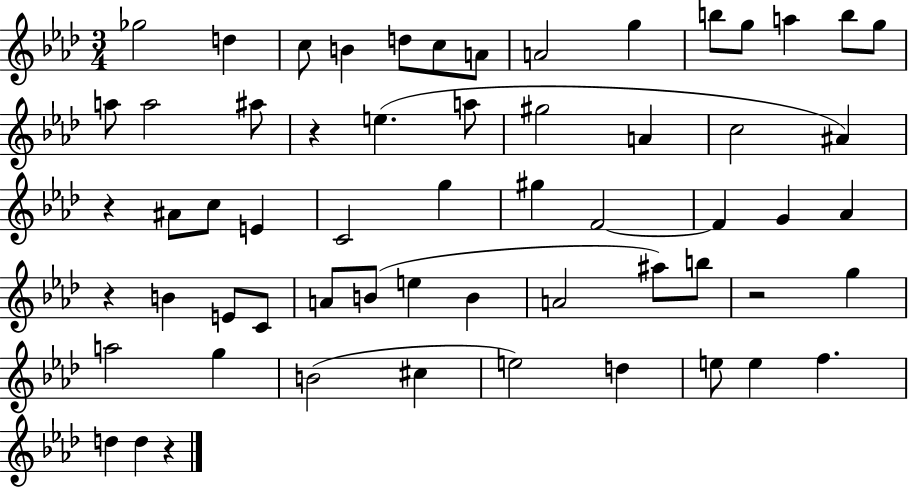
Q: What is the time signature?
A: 3/4